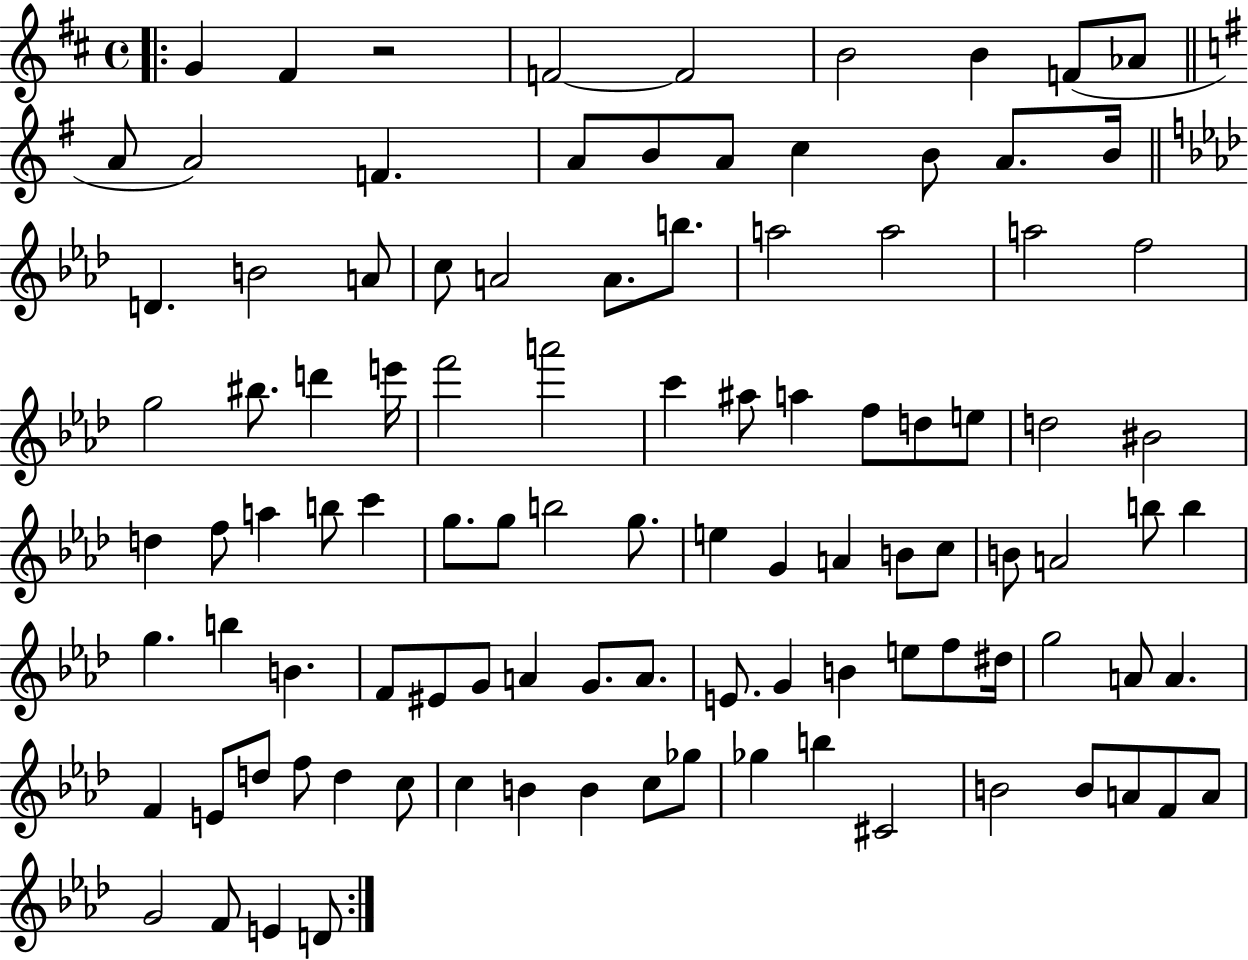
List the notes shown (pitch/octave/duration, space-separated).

G4/q F#4/q R/h F4/h F4/h B4/h B4/q F4/e Ab4/e A4/e A4/h F4/q. A4/e B4/e A4/e C5/q B4/e A4/e. B4/s D4/q. B4/h A4/e C5/e A4/h A4/e. B5/e. A5/h A5/h A5/h F5/h G5/h B#5/e. D6/q E6/s F6/h A6/h C6/q A#5/e A5/q F5/e D5/e E5/e D5/h B#4/h D5/q F5/e A5/q B5/e C6/q G5/e. G5/e B5/h G5/e. E5/q G4/q A4/q B4/e C5/e B4/e A4/h B5/e B5/q G5/q. B5/q B4/q. F4/e E#4/e G4/e A4/q G4/e. A4/e. E4/e. G4/q B4/q E5/e F5/e D#5/s G5/h A4/e A4/q. F4/q E4/e D5/e F5/e D5/q C5/e C5/q B4/q B4/q C5/e Gb5/e Gb5/q B5/q C#4/h B4/h B4/e A4/e F4/e A4/e G4/h F4/e E4/q D4/e